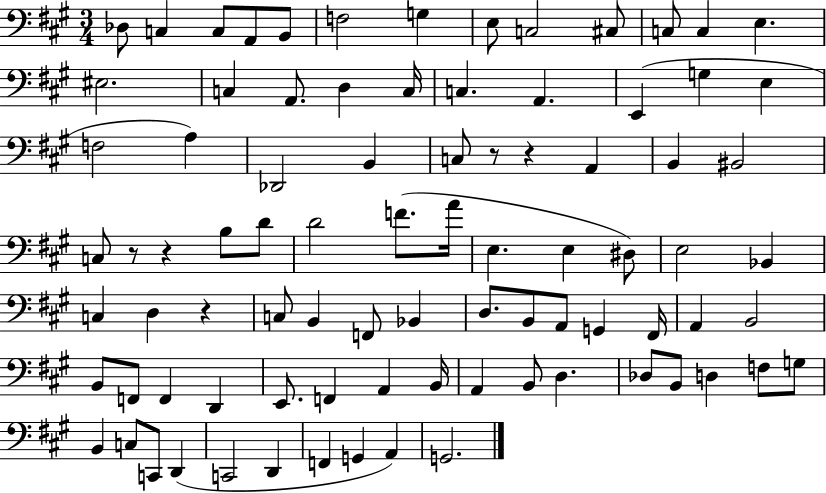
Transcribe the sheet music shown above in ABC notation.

X:1
T:
M:3/4
L:1/8
K:A clef=bass
_D, =C,2 =C, A,, B,, | =F,4 =G,2 | E, =C,4 ^C, | =C, =C,2 E,3 |
^E,6 | =C,2 A,,3/2 D,2 =C,/2 | =C,3 A,,3 | (E,,2 =G,2 E,2 |
=F,4 A,2) | _D,,4 B,,2 | =C, z z2 A,,2 | B,,2 ^B,,4 |
=C, z z2 B, D | D4 (=F3/2 A/2 | E,3 E,2 ^D,) | E,4 _B,,2 |
=C,2 D,2 z2 | =C, B,,2 =F,, _B,,2 | D,3/2 B,, A,, =G,,2 F,,/2 | A,,2 B,,4 |
B,, =F,, =F,,2 D,,2 | E,,3/2 =F,,2 A,,2 B,,/2 | A,,2 B,, D,3 | _D, B,, =D,2 =F, =G, |
B,,2 =C, =C,, (D,,2 | =C,,4 D,,2 | =F,,2 =G,,2 A,,2) | =G,,6 |]